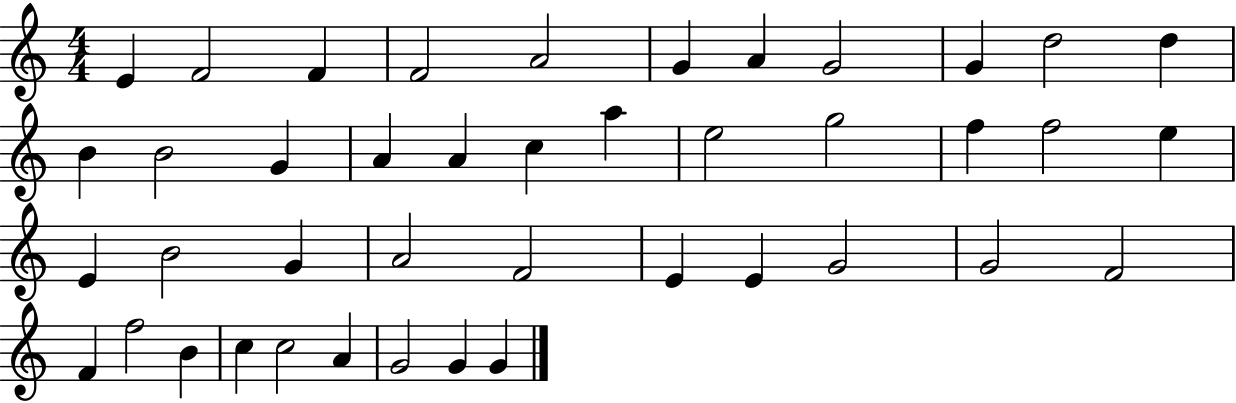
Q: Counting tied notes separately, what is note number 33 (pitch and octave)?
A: F4